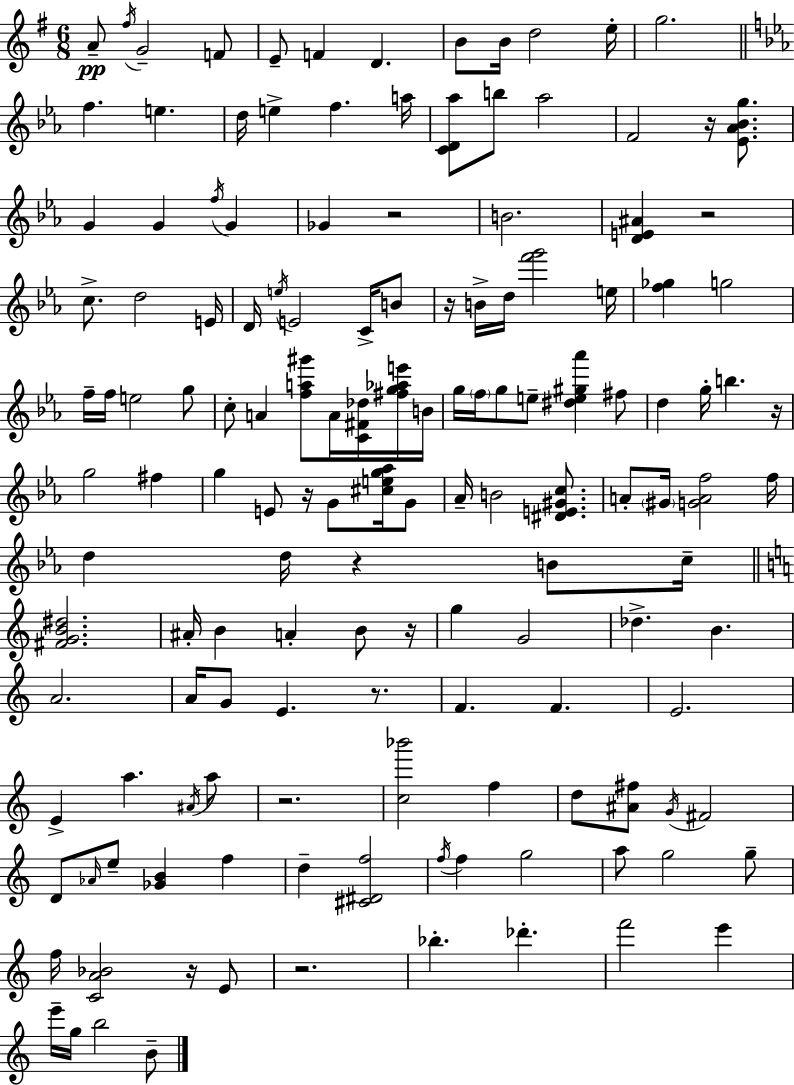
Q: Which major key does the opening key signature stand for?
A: G major